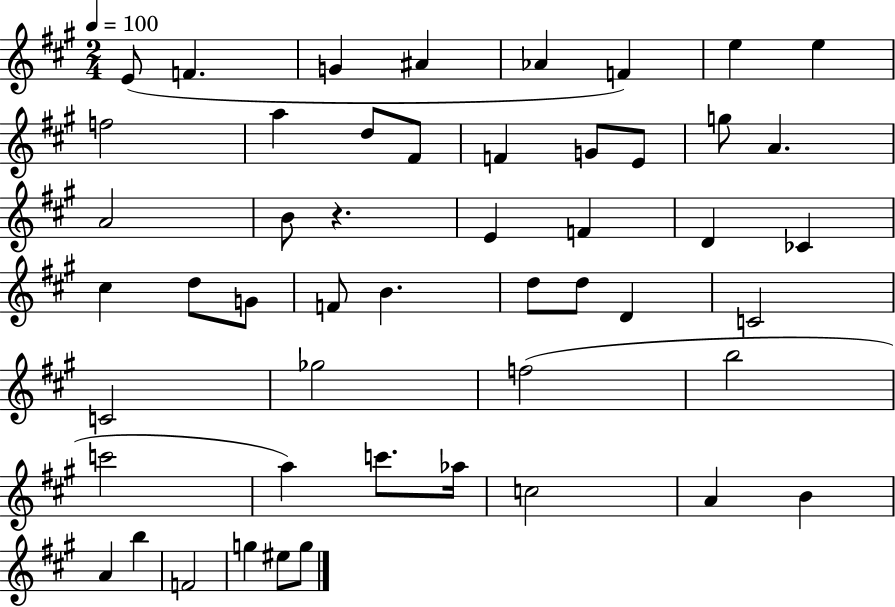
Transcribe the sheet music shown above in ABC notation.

X:1
T:
M:2/4
L:1/8
Q:1/4=100
K:A
(E =F3 | =G2 ^A2 | _A2 =F2) | e2 e2 |
=f4 | a2 d F | =F2 =G E | =g A3 |
A4 | B z3 | E2 =F2 | D2 _C2 |
c2 d =G | =F B3 | d d D2 | =C4 |
=C4 | _g4 | (=f4 | b4 |
=c'4 | a2) =c'3/2 _a/2 | =c4 | A2 B2 |
A2 b2 | =F4 | =g2 ^e =g |]